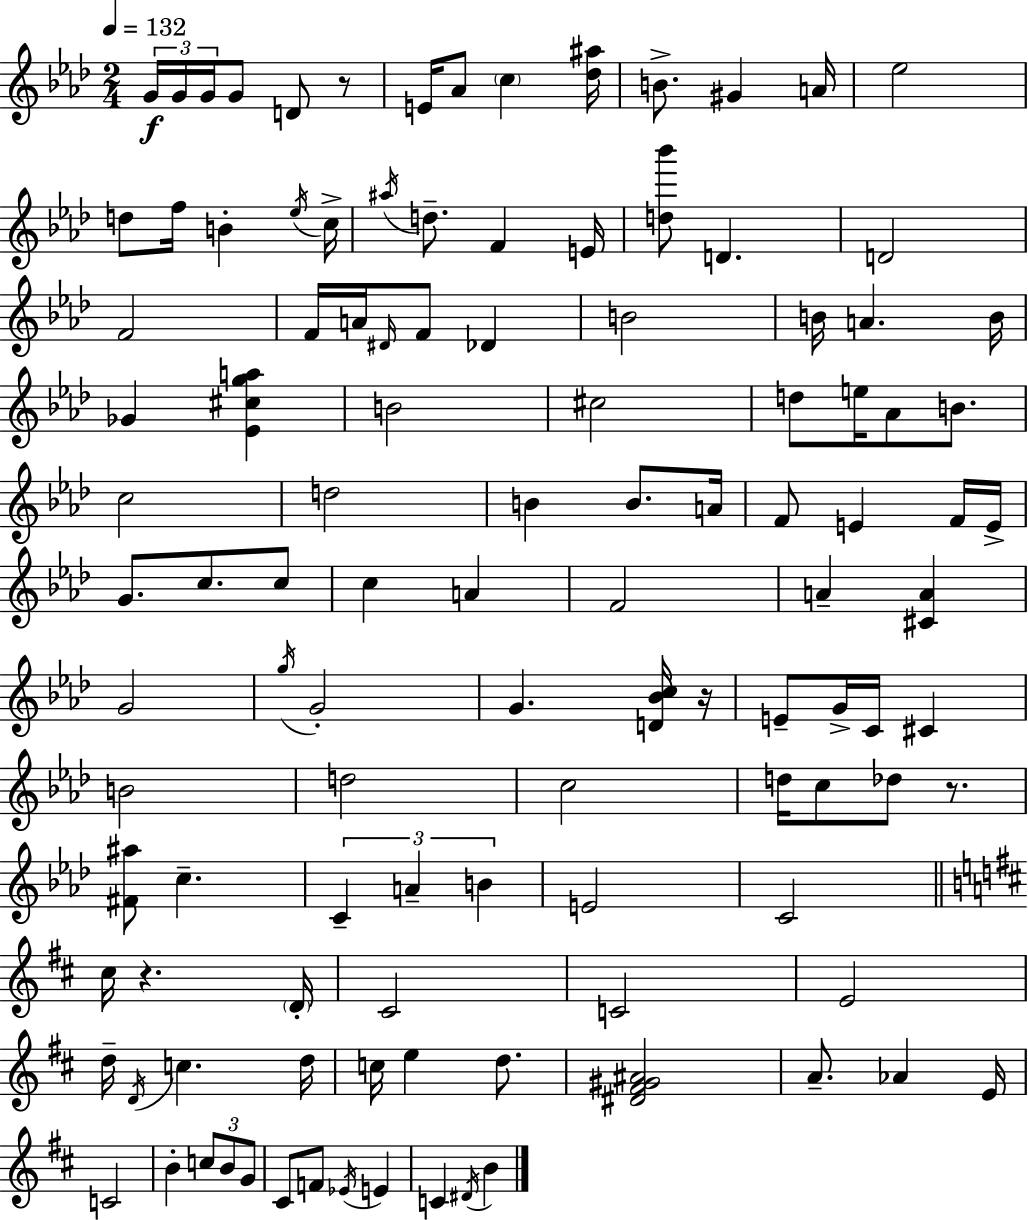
3(G4/s G4/s G4/s) G4/e D4/e R/e E4/s Ab4/e C5/q [Db5,A#5]/s B4/e. G#4/q A4/s Eb5/h D5/e F5/s B4/q {Eb5/s} C5/s {A#5/s} D5/e. F4/q E4/s [D5,Bb6]/e D4/q. D4/h F4/h F4/s A4/s {D#4/s} F4/e Db4/q B4/h B4/s A4/q. B4/s Gb4/q [Eb4,C#5,G5,A5]/q B4/h C#5/h D5/e E5/s Ab4/e B4/e. C5/h D5/h B4/q B4/e. A4/s F4/e E4/q F4/s E4/s G4/e. C5/e. C5/e C5/q A4/q F4/h A4/q [C#4,A4]/q G4/h {G5/s} G4/h G4/q. [D4,Bb4,C5]/s R/s E4/e G4/s C4/s C#4/q B4/h D5/h C5/h D5/s C5/e Db5/e R/e. [F#4,A#5]/e C5/q. 3(C4/q A4/q B4/q) E4/h C4/h C#5/s R/q. D4/s C#4/h C4/h E4/h D5/s {D4/s} C5/q. D5/s C5/s E5/q D5/e. [D#4,F#4,G#4,A#4]/h A4/e. Ab4/q E4/s C4/h B4/q 3(C5/e B4/e G4/e) C#4/e F4/e {Eb4/s} E4/q C4/q {D#4/s} B4/q